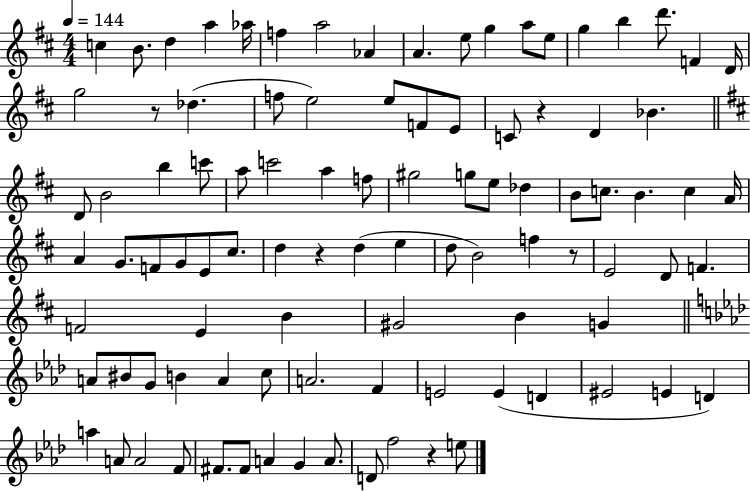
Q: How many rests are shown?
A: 5